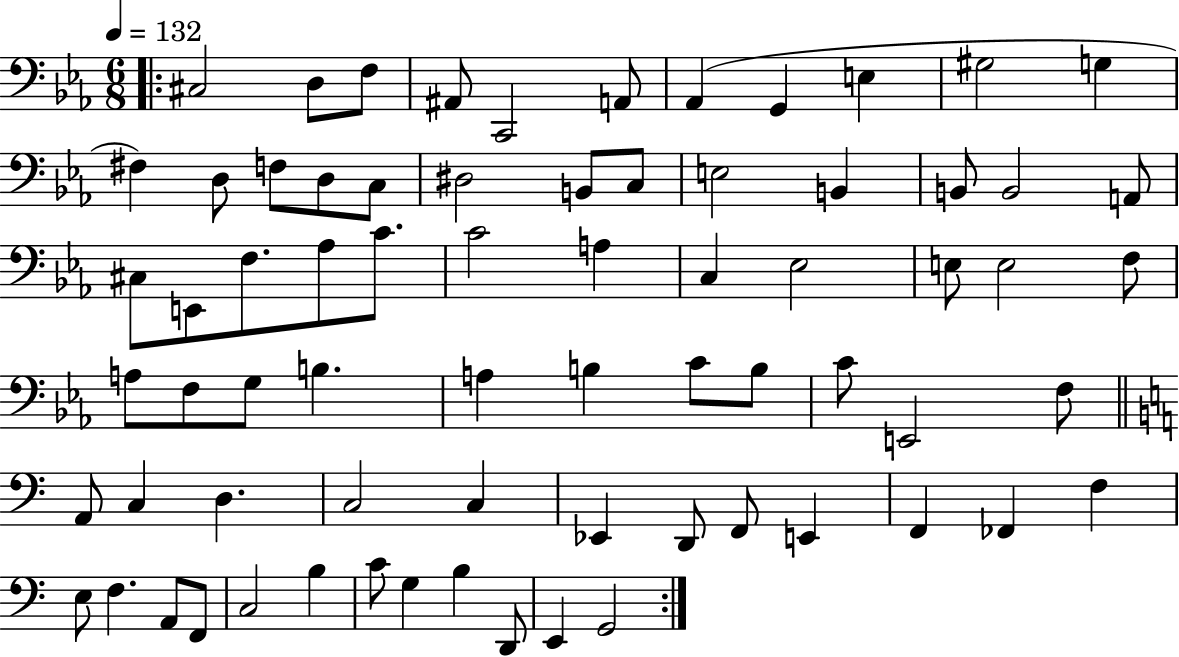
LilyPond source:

{
  \clef bass
  \numericTimeSignature
  \time 6/8
  \key ees \major
  \tempo 4 = 132
  \repeat volta 2 { \bar ".|:" cis2 d8 f8 | ais,8 c,2 a,8 | aes,4( g,4 e4 | gis2 g4 | \break fis4) d8 f8 d8 c8 | dis2 b,8 c8 | e2 b,4 | b,8 b,2 a,8 | \break cis8 e,8 f8. aes8 c'8. | c'2 a4 | c4 ees2 | e8 e2 f8 | \break a8 f8 g8 b4. | a4 b4 c'8 b8 | c'8 e,2 f8 | \bar "||" \break \key c \major a,8 c4 d4. | c2 c4 | ees,4 d,8 f,8 e,4 | f,4 fes,4 f4 | \break e8 f4. a,8 f,8 | c2 b4 | c'8 g4 b4 d,8 | e,4 g,2 | \break }
}